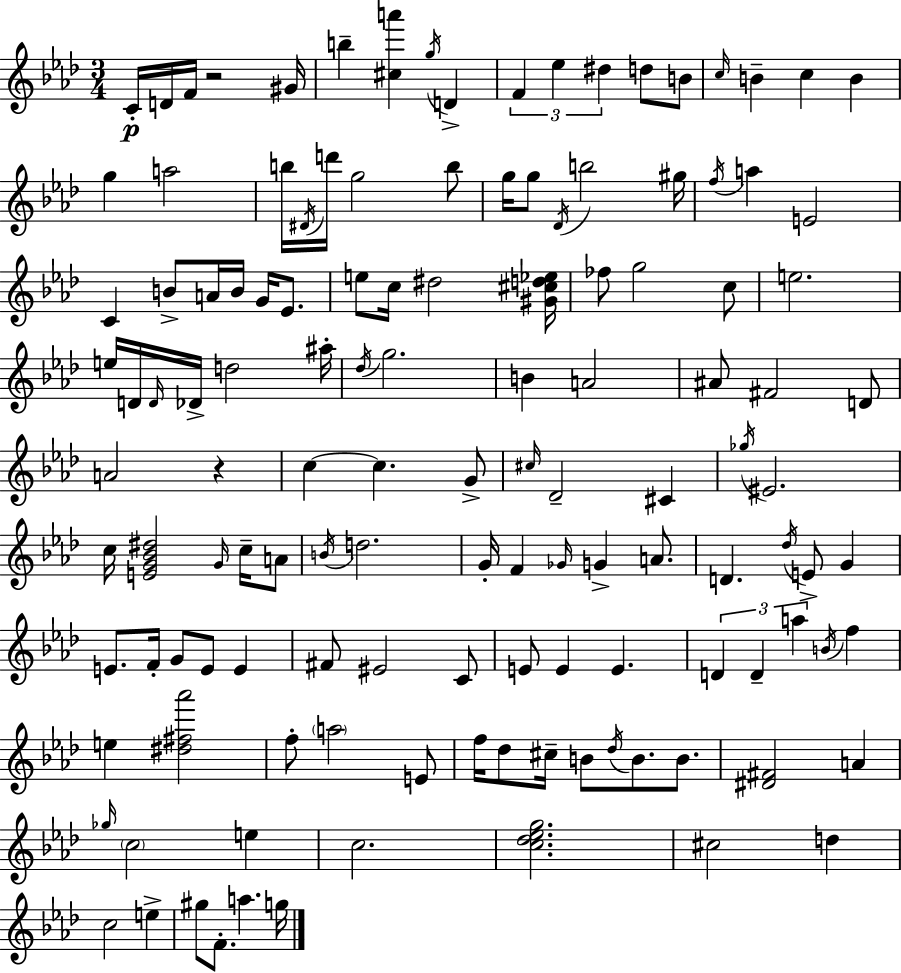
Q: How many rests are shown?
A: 2